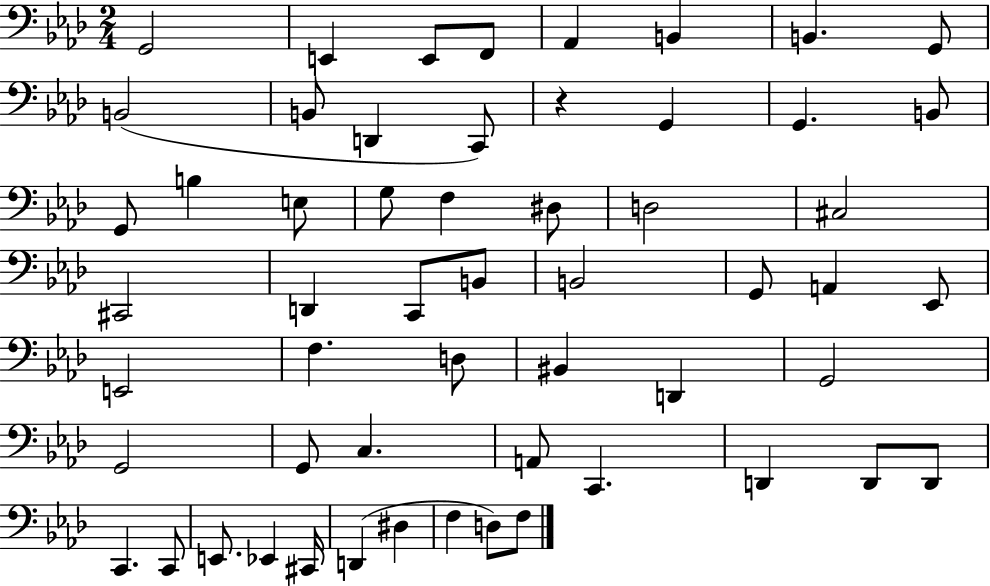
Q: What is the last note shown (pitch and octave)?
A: F3